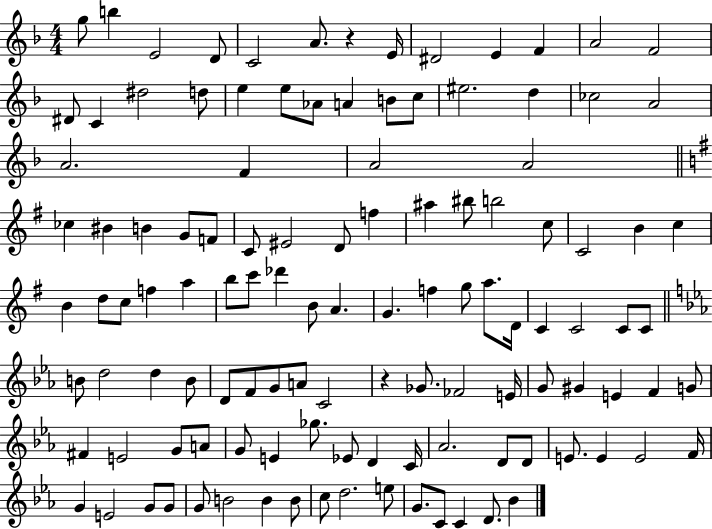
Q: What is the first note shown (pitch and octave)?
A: G5